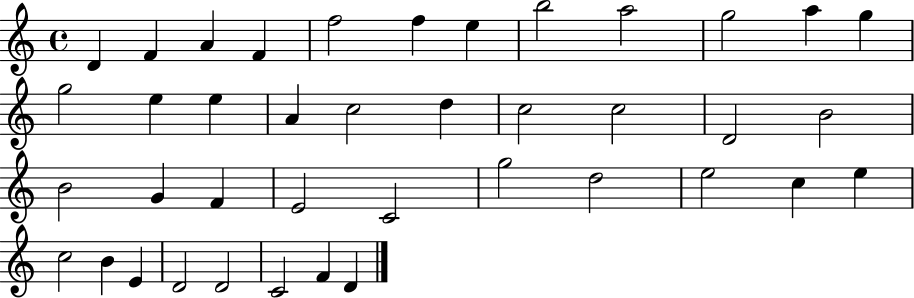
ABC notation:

X:1
T:
M:C
L:1/8
K:C
D2 F2 A2 F2 | f4 f2 e2 | b4 a4 | g4 a2 g2 |
g4 e2 e2 | A2 c4 d2 | c4 c4 | D4 B4 |
B4 G2 F2 | E4 C4 | g4 d4 | e4 c2 e2 |
c4 B2 E2 | D4 D4 | C4 F2 D2 |]